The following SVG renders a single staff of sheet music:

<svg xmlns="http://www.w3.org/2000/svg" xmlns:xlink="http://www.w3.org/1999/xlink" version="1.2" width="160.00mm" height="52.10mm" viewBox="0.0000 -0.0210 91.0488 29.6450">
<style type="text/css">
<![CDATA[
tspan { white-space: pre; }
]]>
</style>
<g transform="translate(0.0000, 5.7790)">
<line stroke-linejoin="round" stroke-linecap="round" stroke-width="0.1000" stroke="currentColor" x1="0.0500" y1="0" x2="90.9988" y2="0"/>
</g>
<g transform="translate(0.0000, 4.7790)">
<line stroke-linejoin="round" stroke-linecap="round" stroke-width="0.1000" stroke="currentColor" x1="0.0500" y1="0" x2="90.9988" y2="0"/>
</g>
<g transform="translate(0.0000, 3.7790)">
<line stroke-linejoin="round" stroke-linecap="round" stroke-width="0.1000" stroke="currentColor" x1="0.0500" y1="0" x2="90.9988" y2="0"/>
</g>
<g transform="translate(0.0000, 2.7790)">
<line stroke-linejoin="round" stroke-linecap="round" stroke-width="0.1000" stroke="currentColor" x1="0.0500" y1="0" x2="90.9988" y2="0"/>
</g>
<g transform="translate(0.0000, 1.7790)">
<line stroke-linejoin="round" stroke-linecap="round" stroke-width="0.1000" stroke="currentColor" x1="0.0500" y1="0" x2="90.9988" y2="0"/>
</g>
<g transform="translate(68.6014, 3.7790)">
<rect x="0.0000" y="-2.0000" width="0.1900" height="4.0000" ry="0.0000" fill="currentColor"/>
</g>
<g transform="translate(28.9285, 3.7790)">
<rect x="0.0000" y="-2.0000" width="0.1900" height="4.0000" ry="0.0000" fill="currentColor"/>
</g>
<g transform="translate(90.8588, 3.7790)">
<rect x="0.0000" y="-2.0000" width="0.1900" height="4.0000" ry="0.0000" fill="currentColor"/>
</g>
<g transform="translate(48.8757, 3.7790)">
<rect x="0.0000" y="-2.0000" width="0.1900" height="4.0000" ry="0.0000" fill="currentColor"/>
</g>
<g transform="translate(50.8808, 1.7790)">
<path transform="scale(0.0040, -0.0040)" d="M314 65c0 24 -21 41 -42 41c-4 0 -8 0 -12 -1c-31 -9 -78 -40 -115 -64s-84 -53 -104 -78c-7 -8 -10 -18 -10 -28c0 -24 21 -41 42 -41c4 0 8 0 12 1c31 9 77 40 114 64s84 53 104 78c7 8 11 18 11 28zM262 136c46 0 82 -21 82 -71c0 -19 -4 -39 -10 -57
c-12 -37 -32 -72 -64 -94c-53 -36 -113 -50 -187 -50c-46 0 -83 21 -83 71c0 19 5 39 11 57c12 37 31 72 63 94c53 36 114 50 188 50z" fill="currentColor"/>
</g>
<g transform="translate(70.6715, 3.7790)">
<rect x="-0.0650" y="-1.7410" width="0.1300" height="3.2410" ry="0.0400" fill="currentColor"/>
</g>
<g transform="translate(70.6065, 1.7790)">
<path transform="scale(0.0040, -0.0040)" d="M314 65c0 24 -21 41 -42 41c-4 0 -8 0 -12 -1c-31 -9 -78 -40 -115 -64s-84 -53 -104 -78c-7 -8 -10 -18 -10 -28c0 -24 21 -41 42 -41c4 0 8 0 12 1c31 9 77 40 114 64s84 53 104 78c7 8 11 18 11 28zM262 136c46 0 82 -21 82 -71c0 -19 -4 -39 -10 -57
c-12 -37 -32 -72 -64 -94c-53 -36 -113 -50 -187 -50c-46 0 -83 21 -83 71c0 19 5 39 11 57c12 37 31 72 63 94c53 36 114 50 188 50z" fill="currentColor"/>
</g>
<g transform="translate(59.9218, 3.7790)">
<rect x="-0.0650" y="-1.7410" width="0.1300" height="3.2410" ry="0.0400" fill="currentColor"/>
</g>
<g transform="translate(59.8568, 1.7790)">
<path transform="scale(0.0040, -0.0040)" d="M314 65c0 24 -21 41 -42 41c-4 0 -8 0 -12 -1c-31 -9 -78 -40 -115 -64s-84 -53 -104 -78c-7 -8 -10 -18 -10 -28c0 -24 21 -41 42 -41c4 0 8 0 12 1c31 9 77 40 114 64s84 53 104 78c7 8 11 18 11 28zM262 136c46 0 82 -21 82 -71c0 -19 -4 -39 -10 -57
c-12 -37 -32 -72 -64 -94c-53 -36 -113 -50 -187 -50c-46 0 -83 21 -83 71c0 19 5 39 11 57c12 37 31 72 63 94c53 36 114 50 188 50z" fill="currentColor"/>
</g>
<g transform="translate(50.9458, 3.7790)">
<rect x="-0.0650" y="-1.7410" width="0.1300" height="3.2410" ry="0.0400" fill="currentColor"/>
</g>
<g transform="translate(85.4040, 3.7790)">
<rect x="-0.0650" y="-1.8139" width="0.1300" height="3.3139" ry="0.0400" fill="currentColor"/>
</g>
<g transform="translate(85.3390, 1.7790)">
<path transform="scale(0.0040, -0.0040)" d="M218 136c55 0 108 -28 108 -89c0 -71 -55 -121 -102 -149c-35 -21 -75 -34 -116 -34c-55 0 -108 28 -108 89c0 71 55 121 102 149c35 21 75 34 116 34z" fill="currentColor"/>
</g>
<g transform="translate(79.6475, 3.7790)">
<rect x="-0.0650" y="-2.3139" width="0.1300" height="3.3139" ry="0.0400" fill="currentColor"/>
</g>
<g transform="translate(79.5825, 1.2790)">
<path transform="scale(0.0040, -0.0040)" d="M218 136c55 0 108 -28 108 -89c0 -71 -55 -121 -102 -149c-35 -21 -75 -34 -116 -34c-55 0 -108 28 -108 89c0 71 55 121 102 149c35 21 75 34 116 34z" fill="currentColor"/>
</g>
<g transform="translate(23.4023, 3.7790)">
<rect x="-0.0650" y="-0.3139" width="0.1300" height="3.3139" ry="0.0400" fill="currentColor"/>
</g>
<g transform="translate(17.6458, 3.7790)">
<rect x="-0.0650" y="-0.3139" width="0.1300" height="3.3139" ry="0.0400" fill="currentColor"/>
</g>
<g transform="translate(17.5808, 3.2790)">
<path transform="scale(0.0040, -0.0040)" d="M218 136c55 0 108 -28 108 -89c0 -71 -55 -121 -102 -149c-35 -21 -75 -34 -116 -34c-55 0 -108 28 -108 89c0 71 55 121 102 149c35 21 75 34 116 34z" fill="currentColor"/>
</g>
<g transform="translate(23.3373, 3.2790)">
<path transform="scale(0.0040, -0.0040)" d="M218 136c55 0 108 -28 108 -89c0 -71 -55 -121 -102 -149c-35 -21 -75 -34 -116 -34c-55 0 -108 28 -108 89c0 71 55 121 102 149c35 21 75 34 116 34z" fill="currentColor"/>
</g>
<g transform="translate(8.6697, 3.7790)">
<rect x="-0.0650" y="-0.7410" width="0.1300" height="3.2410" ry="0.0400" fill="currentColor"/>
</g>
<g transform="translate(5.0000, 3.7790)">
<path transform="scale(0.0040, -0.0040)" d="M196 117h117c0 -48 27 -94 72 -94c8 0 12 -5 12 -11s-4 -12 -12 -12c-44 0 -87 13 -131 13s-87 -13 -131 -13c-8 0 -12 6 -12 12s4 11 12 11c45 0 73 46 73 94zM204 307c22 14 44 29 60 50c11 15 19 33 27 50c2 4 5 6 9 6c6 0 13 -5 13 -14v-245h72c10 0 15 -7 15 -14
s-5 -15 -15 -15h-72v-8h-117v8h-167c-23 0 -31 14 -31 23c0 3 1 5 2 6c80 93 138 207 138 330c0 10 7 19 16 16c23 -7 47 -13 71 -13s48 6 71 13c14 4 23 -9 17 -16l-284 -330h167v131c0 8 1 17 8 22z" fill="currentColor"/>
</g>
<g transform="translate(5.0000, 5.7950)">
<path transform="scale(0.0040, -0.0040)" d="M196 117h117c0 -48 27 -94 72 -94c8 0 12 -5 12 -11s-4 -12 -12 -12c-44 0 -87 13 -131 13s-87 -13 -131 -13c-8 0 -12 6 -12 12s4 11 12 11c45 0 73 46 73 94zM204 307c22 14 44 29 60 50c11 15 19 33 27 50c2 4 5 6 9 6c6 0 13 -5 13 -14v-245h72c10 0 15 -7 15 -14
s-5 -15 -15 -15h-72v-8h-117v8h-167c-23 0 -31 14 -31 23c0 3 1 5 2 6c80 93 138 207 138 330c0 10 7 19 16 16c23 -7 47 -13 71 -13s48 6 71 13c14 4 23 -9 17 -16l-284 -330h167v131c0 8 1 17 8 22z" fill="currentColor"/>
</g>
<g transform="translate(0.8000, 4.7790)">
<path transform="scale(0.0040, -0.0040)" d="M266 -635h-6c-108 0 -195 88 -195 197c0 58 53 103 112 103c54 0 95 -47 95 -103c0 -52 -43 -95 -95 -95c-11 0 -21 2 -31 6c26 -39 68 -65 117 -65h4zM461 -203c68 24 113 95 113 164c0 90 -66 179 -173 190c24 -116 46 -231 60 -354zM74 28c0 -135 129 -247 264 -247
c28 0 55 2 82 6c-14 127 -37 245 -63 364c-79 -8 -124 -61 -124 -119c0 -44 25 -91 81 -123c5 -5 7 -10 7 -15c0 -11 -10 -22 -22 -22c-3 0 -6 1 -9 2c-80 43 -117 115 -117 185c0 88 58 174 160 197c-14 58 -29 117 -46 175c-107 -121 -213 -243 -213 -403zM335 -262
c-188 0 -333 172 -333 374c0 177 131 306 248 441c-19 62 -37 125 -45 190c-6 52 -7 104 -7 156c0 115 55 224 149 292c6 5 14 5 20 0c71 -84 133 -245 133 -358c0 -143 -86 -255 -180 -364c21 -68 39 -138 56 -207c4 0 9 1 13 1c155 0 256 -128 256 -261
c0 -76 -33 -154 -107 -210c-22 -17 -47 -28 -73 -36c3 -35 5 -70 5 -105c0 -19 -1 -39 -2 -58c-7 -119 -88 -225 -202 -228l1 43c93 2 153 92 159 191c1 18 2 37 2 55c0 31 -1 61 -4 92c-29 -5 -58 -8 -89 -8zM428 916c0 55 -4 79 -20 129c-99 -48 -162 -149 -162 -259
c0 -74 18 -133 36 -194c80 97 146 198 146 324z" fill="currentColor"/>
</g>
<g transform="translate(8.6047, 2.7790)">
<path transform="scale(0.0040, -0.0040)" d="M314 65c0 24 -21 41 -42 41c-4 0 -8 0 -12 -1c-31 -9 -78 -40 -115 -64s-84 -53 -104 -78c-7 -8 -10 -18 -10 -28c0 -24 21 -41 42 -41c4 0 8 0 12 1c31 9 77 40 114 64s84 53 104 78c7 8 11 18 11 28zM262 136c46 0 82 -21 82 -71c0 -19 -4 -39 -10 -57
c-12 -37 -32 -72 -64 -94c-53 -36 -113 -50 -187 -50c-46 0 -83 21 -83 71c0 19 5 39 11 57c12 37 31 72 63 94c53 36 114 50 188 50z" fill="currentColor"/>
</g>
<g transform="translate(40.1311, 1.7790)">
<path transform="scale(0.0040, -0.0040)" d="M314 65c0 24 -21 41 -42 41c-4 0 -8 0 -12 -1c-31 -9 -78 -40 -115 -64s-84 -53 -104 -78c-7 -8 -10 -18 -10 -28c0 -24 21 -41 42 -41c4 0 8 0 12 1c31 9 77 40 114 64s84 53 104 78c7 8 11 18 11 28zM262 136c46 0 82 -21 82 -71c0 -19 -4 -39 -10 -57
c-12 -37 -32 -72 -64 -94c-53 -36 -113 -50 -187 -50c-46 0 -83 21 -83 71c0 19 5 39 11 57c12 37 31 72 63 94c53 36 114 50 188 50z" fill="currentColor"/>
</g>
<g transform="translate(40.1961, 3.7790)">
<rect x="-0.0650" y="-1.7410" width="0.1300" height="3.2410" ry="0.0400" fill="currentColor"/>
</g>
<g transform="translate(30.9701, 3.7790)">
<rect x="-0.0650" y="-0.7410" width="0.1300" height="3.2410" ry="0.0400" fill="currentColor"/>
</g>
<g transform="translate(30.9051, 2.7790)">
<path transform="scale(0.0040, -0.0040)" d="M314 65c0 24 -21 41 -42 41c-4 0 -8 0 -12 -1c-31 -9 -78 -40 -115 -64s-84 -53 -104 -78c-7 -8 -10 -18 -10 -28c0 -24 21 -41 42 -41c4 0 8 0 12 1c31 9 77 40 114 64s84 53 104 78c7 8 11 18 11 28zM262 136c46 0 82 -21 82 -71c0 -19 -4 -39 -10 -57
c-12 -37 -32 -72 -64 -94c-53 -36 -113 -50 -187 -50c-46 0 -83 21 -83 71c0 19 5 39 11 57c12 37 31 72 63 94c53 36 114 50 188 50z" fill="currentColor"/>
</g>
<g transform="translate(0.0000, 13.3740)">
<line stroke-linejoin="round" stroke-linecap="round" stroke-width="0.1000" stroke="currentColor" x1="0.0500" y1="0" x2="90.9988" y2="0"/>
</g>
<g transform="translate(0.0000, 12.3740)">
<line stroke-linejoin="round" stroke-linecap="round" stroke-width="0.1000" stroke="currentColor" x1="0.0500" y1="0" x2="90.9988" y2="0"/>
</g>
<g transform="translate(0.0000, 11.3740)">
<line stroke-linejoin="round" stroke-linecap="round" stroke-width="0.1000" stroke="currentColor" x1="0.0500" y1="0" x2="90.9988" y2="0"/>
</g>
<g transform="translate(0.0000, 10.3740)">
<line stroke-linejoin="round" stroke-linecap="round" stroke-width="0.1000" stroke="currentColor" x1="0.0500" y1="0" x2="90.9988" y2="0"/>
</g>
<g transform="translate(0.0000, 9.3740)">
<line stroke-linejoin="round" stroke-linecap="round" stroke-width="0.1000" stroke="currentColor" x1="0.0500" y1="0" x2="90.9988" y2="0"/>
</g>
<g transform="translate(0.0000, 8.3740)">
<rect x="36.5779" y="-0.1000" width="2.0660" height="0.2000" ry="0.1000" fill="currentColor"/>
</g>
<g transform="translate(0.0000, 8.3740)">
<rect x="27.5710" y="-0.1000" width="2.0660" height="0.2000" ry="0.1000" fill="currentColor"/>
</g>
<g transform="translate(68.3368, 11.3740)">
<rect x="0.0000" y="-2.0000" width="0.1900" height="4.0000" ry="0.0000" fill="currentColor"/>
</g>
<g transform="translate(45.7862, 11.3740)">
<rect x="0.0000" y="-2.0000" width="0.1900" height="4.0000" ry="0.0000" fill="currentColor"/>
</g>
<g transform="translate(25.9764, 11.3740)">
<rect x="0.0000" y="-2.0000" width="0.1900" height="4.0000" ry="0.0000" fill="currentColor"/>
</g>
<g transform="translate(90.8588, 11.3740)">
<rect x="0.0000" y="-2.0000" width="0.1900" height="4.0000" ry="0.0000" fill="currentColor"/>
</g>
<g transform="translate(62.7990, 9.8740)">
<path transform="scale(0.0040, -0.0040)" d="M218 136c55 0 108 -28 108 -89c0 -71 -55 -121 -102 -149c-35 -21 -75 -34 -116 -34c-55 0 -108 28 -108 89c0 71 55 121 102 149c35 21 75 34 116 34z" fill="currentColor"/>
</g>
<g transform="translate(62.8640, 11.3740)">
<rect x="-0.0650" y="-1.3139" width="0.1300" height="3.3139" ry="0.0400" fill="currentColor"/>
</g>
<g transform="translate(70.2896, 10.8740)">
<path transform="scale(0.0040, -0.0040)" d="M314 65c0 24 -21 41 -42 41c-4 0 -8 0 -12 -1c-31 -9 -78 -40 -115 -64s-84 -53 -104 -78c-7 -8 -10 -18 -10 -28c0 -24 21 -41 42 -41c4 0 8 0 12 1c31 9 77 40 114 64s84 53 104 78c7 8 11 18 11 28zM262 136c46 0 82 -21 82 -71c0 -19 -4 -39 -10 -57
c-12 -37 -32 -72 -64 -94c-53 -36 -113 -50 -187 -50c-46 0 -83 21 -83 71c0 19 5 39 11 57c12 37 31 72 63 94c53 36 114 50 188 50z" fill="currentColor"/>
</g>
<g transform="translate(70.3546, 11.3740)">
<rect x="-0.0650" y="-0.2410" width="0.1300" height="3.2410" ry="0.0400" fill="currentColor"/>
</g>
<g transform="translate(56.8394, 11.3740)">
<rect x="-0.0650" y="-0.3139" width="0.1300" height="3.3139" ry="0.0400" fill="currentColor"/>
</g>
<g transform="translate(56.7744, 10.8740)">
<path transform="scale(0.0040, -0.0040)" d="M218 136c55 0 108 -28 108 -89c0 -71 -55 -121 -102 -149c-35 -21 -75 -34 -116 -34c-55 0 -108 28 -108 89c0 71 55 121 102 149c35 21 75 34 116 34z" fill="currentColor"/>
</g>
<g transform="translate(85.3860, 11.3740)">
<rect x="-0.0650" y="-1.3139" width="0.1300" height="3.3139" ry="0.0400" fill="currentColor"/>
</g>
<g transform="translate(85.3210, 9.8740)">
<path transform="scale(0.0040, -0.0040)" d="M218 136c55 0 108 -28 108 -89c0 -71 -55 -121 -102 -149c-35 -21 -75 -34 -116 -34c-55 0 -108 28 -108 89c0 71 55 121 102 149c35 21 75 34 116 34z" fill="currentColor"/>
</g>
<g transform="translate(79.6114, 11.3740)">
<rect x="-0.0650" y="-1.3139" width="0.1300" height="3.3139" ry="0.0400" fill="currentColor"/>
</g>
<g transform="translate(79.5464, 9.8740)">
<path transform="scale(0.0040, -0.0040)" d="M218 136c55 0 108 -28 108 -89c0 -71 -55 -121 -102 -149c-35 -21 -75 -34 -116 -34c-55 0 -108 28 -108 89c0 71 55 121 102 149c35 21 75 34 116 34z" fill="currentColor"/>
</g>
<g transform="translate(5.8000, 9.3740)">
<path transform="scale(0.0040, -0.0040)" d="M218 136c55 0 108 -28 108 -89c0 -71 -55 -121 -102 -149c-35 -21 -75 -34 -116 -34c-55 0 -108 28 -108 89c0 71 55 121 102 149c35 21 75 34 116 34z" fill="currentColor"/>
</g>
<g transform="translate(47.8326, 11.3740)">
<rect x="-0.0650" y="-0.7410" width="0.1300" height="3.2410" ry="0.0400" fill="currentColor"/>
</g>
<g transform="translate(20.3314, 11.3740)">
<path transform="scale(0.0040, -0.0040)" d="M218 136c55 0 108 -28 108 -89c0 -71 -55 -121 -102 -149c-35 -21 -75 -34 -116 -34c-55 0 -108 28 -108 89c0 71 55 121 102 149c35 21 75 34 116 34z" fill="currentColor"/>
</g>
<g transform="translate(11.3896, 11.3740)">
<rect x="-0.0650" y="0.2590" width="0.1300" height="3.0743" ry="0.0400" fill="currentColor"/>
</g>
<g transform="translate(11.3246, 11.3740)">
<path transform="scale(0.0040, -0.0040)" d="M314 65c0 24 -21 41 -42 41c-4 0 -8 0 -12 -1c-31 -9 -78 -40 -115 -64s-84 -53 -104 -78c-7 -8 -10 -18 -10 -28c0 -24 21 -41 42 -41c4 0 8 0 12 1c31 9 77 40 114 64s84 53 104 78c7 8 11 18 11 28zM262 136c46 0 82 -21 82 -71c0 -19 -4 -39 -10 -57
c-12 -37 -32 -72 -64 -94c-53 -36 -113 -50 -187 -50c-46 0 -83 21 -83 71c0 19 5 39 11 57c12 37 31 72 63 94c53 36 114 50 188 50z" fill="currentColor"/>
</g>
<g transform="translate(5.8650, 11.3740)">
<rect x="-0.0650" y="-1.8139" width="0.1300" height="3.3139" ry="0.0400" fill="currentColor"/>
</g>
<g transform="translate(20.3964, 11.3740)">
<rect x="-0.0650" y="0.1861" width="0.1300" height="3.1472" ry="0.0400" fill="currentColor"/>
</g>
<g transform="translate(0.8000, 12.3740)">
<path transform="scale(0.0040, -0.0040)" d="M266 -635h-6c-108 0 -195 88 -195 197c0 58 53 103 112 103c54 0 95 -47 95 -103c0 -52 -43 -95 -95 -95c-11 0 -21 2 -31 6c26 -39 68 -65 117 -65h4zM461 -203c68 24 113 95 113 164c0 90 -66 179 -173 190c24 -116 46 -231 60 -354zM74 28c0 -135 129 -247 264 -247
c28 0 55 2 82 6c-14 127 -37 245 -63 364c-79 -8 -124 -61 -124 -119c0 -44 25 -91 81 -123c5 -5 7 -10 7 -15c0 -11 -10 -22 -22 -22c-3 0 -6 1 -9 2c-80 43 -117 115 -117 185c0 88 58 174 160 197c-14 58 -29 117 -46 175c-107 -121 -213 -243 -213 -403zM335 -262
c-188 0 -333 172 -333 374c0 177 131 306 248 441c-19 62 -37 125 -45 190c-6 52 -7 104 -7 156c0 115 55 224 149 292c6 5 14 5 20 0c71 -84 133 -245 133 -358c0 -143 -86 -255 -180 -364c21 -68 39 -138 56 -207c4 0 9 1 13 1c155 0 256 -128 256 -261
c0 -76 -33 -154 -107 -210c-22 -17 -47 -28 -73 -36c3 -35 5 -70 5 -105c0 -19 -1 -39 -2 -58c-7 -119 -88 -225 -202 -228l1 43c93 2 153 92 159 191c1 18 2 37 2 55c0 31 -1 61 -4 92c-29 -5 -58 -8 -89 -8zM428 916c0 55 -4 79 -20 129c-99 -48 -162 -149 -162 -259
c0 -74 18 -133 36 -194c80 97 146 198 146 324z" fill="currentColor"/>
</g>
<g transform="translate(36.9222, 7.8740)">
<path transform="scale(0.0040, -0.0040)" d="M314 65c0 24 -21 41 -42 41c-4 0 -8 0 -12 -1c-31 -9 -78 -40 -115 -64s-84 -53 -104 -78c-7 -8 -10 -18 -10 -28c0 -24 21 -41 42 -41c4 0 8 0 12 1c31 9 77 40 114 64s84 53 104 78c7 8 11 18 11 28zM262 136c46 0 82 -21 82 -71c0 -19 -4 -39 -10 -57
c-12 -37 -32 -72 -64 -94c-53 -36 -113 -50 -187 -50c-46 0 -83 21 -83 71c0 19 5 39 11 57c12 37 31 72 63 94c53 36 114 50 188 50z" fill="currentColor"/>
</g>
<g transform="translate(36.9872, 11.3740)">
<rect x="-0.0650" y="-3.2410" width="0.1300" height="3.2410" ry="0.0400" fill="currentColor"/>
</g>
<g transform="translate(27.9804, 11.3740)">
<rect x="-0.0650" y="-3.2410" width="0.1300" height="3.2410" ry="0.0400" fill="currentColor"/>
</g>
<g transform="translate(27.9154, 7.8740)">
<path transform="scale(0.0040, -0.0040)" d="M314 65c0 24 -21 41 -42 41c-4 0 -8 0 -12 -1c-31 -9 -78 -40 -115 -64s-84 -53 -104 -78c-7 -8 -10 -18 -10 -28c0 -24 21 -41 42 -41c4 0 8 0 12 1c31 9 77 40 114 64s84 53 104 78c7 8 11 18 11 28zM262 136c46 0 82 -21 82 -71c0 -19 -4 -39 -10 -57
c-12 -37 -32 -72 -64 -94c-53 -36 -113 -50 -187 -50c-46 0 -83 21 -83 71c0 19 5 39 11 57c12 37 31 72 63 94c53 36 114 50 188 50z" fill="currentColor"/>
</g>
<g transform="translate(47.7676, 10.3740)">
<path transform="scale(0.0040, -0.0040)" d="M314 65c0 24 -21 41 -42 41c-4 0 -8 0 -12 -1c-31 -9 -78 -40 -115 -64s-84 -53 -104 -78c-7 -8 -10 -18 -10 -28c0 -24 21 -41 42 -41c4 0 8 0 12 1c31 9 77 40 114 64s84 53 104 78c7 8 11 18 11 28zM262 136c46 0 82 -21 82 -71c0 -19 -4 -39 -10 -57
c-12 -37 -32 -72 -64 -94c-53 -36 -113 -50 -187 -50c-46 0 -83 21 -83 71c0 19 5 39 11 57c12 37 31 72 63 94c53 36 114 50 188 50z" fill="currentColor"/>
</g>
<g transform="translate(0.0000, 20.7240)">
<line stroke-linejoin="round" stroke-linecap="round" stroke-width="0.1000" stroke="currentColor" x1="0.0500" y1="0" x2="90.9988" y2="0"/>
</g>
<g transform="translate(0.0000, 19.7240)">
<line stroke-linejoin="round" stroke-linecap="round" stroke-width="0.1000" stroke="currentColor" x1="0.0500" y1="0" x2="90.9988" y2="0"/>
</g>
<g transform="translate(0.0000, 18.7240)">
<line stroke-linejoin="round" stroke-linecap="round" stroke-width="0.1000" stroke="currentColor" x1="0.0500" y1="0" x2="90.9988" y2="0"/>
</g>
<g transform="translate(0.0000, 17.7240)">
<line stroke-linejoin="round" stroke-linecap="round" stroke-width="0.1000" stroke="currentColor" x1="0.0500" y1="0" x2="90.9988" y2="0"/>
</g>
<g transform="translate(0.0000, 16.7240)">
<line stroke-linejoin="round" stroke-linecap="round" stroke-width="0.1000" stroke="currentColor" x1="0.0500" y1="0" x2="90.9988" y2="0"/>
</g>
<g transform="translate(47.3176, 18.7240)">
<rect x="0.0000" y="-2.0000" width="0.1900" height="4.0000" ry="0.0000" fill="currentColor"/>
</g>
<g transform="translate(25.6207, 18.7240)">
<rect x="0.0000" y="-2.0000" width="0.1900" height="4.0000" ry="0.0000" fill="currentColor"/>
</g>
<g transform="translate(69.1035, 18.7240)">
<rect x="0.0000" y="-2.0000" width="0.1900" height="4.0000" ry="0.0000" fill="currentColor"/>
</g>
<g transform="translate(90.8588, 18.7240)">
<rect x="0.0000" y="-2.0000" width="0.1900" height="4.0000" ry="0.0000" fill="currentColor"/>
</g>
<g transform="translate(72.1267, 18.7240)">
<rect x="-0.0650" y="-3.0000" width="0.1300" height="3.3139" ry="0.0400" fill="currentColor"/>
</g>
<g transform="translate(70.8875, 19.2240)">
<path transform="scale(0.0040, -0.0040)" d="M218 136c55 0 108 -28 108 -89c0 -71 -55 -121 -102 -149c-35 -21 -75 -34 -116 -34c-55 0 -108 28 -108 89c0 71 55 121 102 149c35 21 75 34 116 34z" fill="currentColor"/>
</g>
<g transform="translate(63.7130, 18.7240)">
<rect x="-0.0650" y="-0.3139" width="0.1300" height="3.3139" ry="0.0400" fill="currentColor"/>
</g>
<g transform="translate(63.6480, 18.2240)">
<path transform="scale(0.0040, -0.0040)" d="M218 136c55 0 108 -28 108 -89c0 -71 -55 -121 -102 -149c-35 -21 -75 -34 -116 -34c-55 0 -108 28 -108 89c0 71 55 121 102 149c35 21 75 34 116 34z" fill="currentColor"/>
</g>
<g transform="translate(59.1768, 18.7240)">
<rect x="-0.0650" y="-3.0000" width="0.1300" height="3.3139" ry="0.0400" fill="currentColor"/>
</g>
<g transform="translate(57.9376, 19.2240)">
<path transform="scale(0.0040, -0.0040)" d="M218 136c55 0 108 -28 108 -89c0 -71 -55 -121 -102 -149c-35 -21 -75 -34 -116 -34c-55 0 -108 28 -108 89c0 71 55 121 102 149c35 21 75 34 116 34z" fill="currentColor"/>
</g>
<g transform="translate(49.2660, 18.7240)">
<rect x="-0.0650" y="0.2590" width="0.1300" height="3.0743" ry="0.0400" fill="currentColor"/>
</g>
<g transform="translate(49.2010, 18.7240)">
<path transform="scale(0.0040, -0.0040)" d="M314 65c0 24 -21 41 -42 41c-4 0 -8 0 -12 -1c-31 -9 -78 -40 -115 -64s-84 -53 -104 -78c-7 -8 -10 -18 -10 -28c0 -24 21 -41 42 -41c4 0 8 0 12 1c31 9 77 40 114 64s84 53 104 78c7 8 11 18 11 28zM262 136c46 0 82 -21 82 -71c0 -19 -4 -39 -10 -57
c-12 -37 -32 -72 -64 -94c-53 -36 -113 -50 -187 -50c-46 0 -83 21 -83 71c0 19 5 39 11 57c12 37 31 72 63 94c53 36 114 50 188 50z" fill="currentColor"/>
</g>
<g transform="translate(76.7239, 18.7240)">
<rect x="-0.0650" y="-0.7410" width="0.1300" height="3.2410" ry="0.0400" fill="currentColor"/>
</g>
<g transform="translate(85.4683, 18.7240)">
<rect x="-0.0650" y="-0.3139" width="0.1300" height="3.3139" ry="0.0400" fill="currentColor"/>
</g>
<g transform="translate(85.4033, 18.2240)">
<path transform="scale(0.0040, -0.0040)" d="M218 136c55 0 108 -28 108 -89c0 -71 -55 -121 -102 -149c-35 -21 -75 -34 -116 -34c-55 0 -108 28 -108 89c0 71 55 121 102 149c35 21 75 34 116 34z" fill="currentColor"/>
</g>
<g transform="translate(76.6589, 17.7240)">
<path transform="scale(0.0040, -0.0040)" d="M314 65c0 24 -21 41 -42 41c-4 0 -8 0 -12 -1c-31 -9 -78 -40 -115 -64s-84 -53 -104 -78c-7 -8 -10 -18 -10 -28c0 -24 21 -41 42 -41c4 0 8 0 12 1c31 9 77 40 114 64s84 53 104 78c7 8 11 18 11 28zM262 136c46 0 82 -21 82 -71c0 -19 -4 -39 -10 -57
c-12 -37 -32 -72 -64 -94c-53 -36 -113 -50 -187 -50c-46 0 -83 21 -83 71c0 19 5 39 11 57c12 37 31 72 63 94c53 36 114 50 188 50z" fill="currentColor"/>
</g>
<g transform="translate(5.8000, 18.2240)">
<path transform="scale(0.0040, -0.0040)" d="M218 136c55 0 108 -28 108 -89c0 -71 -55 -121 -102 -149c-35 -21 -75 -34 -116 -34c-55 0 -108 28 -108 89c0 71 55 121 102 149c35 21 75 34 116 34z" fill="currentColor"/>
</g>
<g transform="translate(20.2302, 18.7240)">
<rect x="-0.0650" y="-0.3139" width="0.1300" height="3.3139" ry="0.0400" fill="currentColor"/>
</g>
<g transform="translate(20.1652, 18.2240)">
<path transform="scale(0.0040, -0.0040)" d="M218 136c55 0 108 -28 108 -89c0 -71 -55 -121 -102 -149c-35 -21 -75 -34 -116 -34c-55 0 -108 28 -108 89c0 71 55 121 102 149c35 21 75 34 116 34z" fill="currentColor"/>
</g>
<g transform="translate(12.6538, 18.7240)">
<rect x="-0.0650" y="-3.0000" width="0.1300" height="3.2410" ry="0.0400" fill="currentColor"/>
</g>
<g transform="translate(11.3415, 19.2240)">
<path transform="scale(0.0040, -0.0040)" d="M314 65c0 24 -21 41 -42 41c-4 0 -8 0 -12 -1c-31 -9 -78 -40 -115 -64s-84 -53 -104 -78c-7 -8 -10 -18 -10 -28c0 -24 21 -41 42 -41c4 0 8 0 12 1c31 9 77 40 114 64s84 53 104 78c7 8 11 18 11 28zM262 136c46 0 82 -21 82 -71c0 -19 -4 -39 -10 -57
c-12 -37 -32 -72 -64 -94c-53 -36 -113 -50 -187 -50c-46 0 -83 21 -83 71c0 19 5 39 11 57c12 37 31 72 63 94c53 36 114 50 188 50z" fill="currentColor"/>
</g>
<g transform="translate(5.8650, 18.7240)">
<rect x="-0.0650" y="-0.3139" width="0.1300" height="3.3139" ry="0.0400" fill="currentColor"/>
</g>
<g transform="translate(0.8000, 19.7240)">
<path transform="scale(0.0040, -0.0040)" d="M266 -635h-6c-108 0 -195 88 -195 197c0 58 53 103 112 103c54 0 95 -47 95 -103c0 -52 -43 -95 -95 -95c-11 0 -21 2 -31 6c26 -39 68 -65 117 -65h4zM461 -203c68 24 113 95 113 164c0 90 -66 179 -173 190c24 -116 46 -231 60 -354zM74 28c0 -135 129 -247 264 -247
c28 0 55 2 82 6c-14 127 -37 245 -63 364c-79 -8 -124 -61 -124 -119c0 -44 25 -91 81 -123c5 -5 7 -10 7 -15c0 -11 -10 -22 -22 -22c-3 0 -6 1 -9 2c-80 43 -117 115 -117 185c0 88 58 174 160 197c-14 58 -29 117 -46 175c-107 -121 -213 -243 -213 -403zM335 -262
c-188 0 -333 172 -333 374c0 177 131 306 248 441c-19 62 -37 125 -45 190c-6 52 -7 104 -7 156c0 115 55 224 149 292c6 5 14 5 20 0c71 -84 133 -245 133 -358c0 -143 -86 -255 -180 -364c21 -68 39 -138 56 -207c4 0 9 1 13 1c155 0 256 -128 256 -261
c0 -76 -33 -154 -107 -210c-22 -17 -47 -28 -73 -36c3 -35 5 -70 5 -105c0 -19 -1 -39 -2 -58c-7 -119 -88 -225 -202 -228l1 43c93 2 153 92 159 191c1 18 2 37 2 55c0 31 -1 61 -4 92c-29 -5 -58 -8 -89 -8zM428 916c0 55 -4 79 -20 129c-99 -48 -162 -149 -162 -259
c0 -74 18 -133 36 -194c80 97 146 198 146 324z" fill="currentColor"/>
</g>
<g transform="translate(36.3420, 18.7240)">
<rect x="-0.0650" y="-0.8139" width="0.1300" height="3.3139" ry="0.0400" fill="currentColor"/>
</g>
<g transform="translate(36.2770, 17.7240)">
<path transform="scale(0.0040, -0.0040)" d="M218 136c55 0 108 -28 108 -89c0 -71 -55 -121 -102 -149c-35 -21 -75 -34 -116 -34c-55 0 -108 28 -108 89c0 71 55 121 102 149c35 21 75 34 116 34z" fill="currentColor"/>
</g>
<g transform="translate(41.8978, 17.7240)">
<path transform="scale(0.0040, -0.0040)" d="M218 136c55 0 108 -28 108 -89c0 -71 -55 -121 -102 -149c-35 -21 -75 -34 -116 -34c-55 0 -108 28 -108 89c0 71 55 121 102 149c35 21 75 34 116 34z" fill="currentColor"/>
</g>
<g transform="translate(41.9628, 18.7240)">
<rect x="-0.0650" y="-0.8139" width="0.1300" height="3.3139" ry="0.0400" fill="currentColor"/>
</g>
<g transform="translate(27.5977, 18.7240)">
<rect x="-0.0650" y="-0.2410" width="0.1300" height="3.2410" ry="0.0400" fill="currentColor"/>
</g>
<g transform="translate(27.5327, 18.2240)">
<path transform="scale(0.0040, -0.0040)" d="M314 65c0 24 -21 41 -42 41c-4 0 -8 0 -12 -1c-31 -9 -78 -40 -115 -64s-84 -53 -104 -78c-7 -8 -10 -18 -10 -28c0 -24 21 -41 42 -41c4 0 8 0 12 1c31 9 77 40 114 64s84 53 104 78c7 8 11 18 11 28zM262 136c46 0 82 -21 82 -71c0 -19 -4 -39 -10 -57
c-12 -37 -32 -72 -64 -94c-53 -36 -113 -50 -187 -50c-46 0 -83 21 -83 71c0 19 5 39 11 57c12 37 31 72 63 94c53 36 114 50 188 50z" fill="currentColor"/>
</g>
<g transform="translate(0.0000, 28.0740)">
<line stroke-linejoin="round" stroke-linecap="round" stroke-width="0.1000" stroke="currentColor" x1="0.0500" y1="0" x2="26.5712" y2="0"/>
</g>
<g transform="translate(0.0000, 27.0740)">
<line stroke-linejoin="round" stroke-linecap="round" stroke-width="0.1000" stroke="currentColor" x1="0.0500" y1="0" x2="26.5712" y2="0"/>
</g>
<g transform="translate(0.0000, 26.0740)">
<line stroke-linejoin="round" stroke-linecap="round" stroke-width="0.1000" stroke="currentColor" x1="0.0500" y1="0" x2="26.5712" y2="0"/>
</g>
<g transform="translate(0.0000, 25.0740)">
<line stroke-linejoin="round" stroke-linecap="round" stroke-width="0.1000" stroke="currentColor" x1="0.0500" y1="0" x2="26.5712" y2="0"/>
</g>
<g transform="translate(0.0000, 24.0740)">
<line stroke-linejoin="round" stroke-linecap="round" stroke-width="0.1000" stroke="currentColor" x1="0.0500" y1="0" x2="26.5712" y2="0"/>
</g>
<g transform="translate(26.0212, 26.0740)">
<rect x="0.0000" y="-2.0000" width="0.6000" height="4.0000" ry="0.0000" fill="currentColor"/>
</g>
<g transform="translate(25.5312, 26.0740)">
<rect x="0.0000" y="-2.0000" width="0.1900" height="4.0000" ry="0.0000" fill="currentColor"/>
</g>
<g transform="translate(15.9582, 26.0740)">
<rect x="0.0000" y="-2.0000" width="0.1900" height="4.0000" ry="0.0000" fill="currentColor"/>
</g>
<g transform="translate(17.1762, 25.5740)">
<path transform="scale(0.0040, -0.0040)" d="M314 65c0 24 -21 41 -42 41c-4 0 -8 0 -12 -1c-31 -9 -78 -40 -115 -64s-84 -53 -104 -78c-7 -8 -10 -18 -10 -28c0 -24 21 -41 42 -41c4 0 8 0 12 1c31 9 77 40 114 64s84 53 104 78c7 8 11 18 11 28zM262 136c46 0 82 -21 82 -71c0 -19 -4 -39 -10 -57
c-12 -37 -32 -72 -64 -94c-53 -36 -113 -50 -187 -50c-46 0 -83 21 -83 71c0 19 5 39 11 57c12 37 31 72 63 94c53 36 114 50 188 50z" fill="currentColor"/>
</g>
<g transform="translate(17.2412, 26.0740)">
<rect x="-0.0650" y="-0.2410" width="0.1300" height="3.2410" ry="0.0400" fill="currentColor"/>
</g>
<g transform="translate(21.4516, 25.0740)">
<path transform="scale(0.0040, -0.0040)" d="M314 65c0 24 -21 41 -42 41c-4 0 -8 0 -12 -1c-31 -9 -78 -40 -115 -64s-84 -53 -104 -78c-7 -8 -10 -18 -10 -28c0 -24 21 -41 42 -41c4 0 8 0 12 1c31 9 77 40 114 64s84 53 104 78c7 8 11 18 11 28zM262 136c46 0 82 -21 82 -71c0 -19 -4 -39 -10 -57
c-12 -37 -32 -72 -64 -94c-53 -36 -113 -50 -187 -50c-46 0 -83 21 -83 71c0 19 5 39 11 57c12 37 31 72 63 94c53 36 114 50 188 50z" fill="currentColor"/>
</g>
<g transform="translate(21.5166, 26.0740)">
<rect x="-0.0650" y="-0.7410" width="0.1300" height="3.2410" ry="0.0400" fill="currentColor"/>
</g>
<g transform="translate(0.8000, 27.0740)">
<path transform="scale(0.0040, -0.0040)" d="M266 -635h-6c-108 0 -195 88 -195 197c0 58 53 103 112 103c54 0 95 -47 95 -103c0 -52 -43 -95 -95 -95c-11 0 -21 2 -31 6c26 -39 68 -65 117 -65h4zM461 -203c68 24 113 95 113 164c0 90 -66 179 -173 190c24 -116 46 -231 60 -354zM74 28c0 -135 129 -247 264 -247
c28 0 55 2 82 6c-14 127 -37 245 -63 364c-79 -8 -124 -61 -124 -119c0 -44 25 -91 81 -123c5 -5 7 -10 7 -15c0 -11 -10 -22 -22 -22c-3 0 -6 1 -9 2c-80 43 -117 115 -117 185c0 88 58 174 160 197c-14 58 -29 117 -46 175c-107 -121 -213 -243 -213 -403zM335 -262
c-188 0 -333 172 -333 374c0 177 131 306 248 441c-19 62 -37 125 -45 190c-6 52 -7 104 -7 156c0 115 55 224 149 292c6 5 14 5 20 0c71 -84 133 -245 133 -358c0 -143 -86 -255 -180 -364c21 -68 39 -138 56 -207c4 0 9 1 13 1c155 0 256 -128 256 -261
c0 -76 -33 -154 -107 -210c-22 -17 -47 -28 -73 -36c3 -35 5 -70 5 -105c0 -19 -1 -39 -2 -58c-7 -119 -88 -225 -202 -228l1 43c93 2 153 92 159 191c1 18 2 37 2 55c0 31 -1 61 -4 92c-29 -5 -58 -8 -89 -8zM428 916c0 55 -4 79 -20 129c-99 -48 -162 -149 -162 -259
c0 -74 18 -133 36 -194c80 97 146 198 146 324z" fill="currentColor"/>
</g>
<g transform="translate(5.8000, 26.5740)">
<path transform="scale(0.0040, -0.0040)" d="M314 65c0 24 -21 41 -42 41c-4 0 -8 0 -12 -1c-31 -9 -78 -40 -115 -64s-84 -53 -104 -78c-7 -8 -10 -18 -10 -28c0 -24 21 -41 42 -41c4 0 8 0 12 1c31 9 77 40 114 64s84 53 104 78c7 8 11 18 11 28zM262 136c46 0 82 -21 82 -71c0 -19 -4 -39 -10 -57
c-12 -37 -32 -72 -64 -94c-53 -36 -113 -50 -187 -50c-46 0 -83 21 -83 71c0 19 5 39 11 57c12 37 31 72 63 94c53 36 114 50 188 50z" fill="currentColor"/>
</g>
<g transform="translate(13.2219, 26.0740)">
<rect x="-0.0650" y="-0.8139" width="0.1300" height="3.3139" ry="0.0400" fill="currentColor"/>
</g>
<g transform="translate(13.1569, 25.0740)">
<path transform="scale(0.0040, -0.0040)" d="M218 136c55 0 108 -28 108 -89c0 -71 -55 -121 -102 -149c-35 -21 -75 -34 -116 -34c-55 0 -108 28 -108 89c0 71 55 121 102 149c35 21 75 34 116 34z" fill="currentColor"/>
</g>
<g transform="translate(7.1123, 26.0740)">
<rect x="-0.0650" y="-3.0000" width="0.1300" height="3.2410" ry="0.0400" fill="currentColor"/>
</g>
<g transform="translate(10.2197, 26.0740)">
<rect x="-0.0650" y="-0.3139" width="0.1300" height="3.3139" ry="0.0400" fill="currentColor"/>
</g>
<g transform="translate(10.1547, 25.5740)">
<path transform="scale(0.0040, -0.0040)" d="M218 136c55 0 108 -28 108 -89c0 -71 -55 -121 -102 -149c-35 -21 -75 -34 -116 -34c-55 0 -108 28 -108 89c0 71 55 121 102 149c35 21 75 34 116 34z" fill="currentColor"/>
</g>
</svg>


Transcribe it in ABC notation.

X:1
T:
M:4/4
L:1/8
K:C
d4 c2 c2 | d4 f4 | f4 f4 | f4 g2 f2 |
f2 B4 B2 | b4 b4 | d4 c2 e2 | c4 e2 e2 |
c2 A4 c2 | c4 d2 d2 | B4 A2 c2 | A2 d4 c2 |
A4 c2 d2 | c4 d4 |]